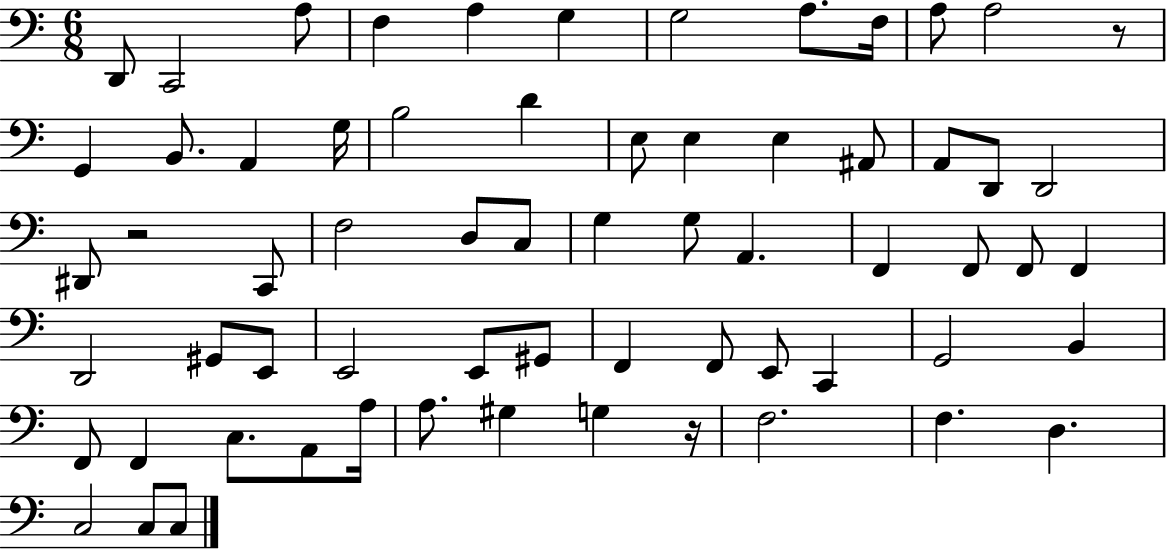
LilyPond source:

{
  \clef bass
  \numericTimeSignature
  \time 6/8
  \key c \major
  d,8 c,2 a8 | f4 a4 g4 | g2 a8. f16 | a8 a2 r8 | \break g,4 b,8. a,4 g16 | b2 d'4 | e8 e4 e4 ais,8 | a,8 d,8 d,2 | \break dis,8 r2 c,8 | f2 d8 c8 | g4 g8 a,4. | f,4 f,8 f,8 f,4 | \break d,2 gis,8 e,8 | e,2 e,8 gis,8 | f,4 f,8 e,8 c,4 | g,2 b,4 | \break f,8 f,4 c8. a,8 a16 | a8. gis4 g4 r16 | f2. | f4. d4. | \break c2 c8 c8 | \bar "|."
}